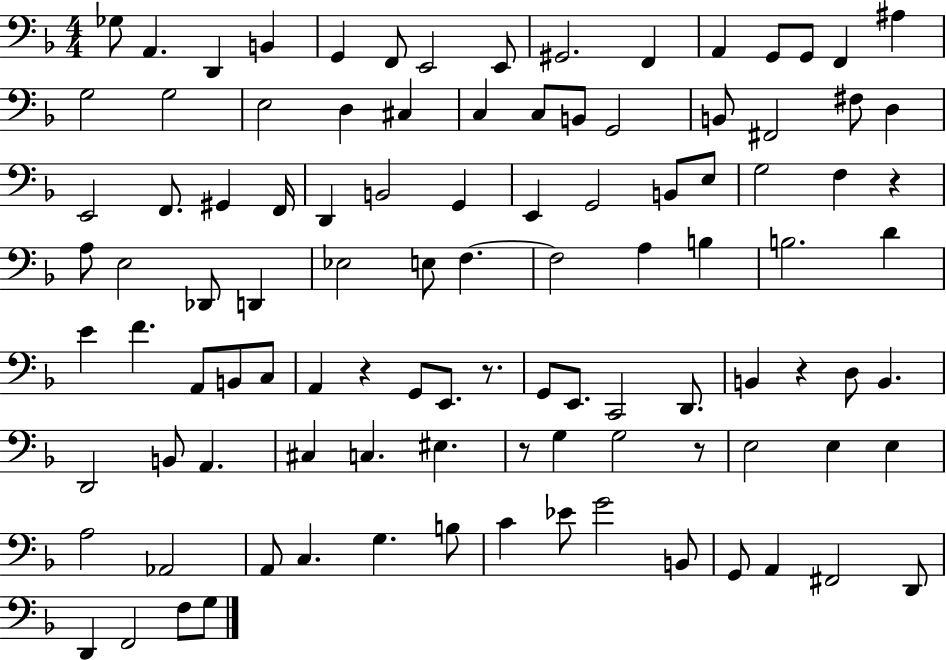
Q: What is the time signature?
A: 4/4